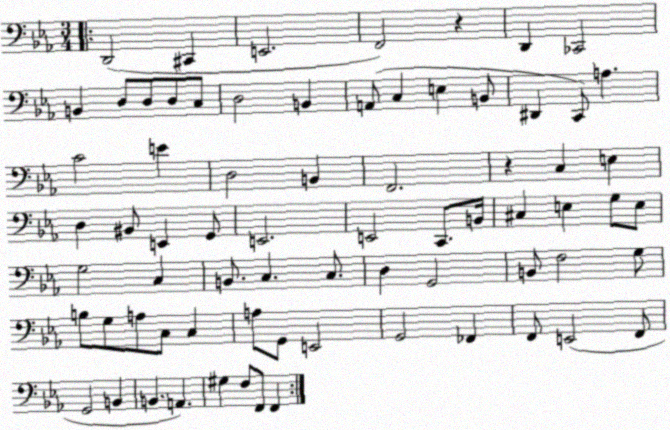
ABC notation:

X:1
T:
M:3/4
L:1/8
K:Eb clef=bass
|: (D,,4 ^C,,2 | =E,,6 | F,,4) z2 | D,,2 _C,,4 |
=B,,2 D, D, D, C, | D,4 =B,,2 | (=A,, C,2 =E,2 =B,, | ^D,,2 C,,) =A,3 |
C4 =E2 | D,4 =B,,2 | F,,6 | z2 C,2 =E,2 |
D,2 ^B,, =E,,2 G,, | =E,,6 | =E,,4 C,,3/2 =B,,/2 | ^C,2 =E,2 G, =E, |
G,4 C,2 | =B,,3/2 C,3 C,3/2 | D,2 G,,4 | =B,, F,4 G, |
=B, G, =A, C, C,2 | =A, G,, =E,,4 | G,,4 _F,,2 | F,, (=E,,4 F,, |
G,,4 =B,,2 | =B,,3 =A,,3) | ^G,2 F, F,, F,,2 :|